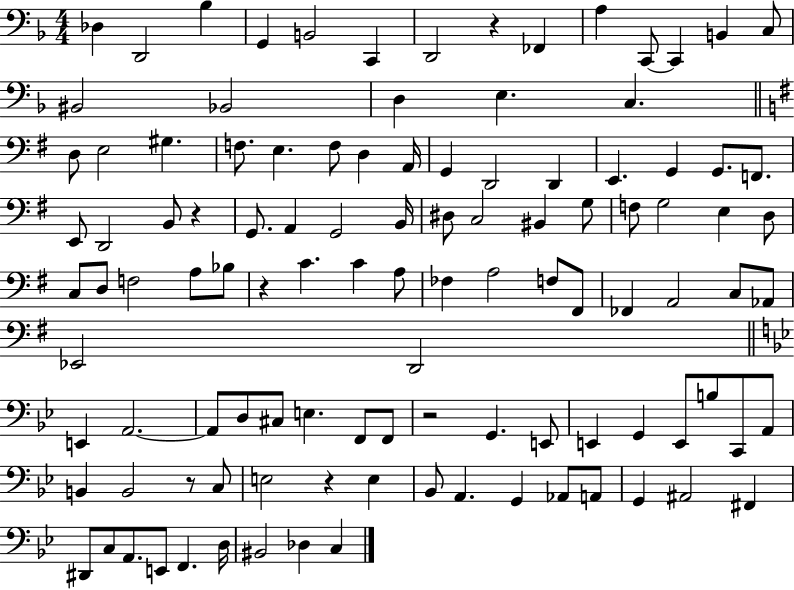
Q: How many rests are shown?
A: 6